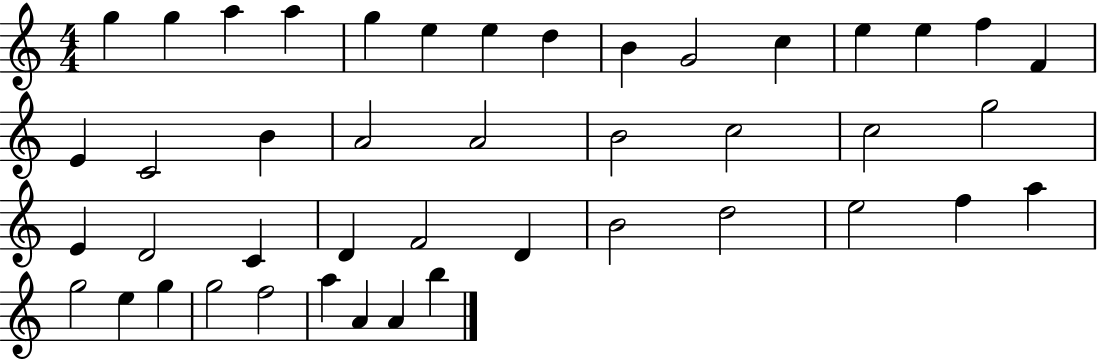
G5/q G5/q A5/q A5/q G5/q E5/q E5/q D5/q B4/q G4/h C5/q E5/q E5/q F5/q F4/q E4/q C4/h B4/q A4/h A4/h B4/h C5/h C5/h G5/h E4/q D4/h C4/q D4/q F4/h D4/q B4/h D5/h E5/h F5/q A5/q G5/h E5/q G5/q G5/h F5/h A5/q A4/q A4/q B5/q